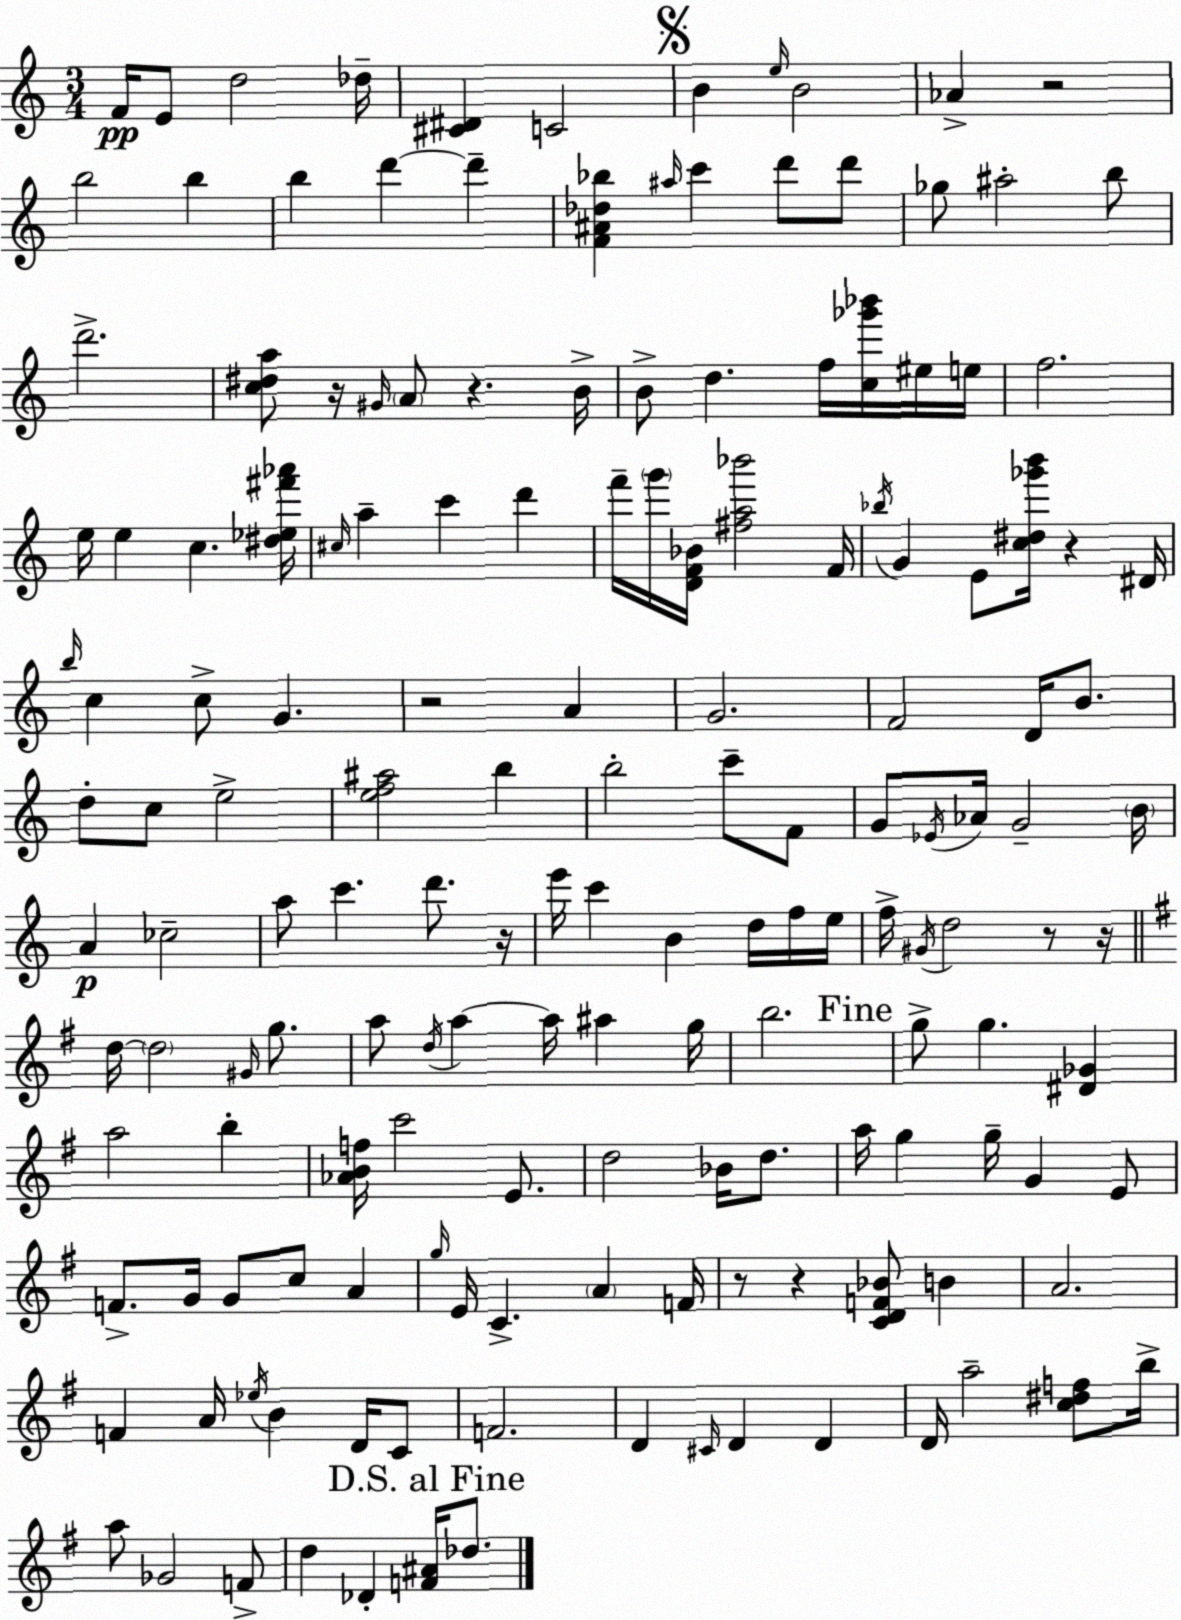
X:1
T:
M:3/4
L:1/8
K:Am
!pp!F/2 E d4 !tenuto!_d/2 | [^C^D]2 =C4 !segno!| B2 {e/2} B4 | !accent!_A2 z4 |
b4 b2 | b2 d'2- !tenuto!d'2 | [F^A_d_b]2 {^a/2} c'2 =d' =d' | _g .^a4 b |
!accent!d'6 | [c^da] z/2 {^G/2} A z3 !accent!B/2 | !accent!B d3 f/2 [c_g'_b']/2 ^e/2 =e/2 | f6 |
e/2 e2 c3 [^d_e^f'_a']/2 | {^c/2} !tenuto!a2 =c'2 d'2 | !tenuto!f'/2 g'/2 [DF_B]/2 [^fa_b']4 =F/2 | {/_b/2} G2 E [c^d_g'=b']/2 z2 ^D/2 |
{b/2} c2 !accent!c G3 | z4 A2 | G6 | F4 D/2 B3/2 |
.d c !accent!e4 | [ef^a]4 b2 | .b4 !tenuto!c' F | G {/_E/2} _A/2 !tenuto!G4 B/2 |
!p!A2 !tenuto!_c4 | a c'3 d'3/2 z/2 | e'/2 c'2 B2 d/2 f/2 e/2 | !accent!f/2 {/^G/2} d4 z z/2 ||
K:G
d/2- d4 {^G/2} =g3/2 | a {/d/2} a2- a/2 ^a2 g/2 | b6 "^Fine"| !accent!g g3 [^D_G]2 |
a4 .b2 | [_AB=f]/2 c'4 E3/2 | d4 _B/2 d3/2 | a/2 g2 !tenuto!g/2 G2 E |
!accent!=F3/2 G/2 G c A2 | {g/2} E/2 !accent!C3 A2 =F/2 | z z2 [CD=F_B] =B2 | A6 |
=F2 A/2 {/_e/2} B2 D/2 C | =F6 | D2 {^C/2} D2 D2 | D/2 !tenuto!a4 [c^d=f] !accent!b/2 |
a _G4 !accent!=F | d2 ._D2 [=F^A]/2 _d3/2 "^D.S. al Fine"|]